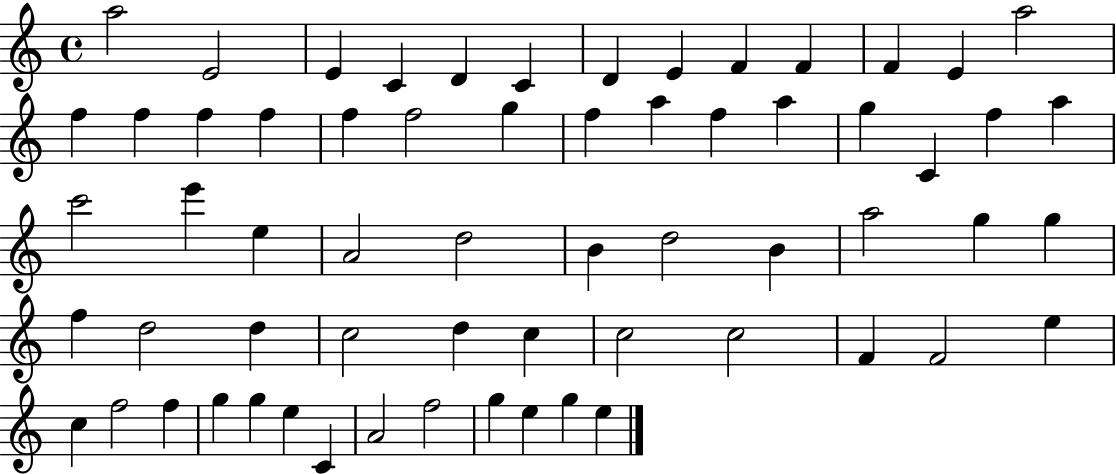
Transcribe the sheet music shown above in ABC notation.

X:1
T:
M:C
L:1/8
K:C
a4 E4 | E2 C2 D2 C2 | D2 E2 F2 F2 | F2 E2 a4 |
f2 f2 f2 f2 | f2 f4 g2 | f2 a2 f2 a2 | g2 C2 f2 a2 |
c'4 e'2 e2 | A4 d4 | B2 d4 B2 | a4 g2 g2 |
f2 d4 d2 | c4 d2 c2 | c4 c4 | F2 F4 e2 |
c2 f4 f2 | g2 g2 e2 C2 | A4 f4 | g2 e2 g2 e2 |]